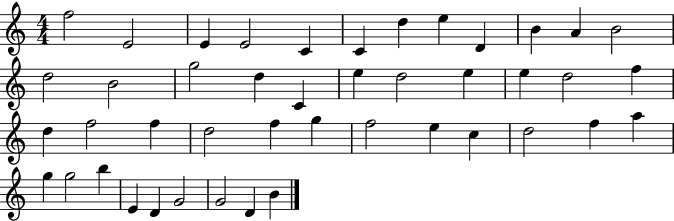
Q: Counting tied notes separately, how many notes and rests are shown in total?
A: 44